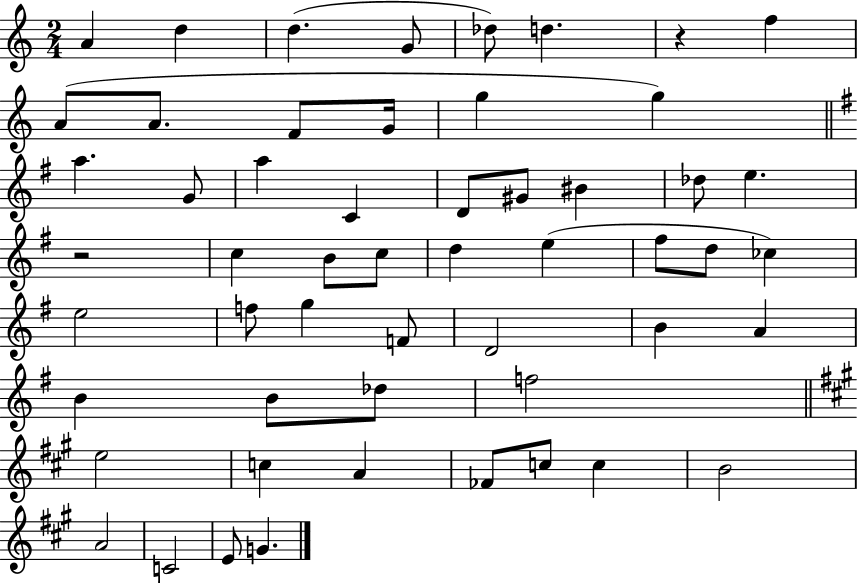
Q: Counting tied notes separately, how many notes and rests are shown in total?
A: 54